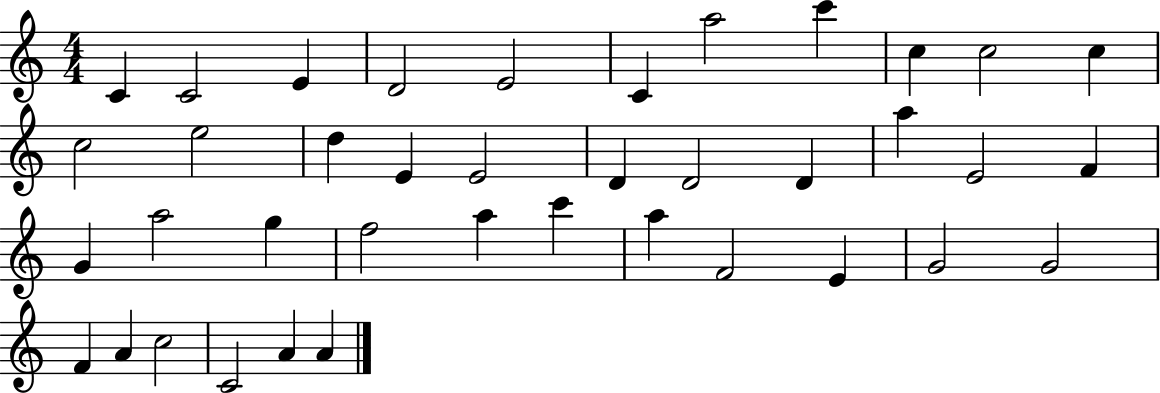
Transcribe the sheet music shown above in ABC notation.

X:1
T:
M:4/4
L:1/8
K:C
C2 C4 E2 | D4 E4 | C2 a4 c'2 | c2 c4 c2 |
c4 e4 | d2 E2 E4 | D2 D4 D2 | a2 E4 F2 |
G2 a4 g2 | f4 a2 c'2 | a2 F4 E2 | G4 G4 |
F2 A2 c4 | C4 A2 A2 |]